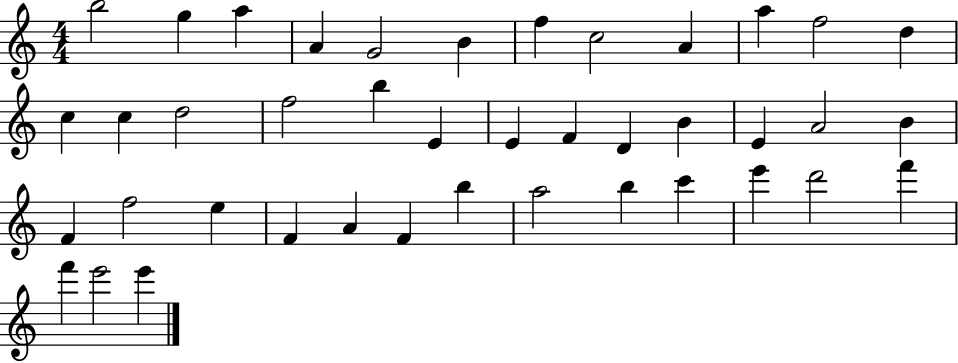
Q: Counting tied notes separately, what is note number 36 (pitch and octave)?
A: E6